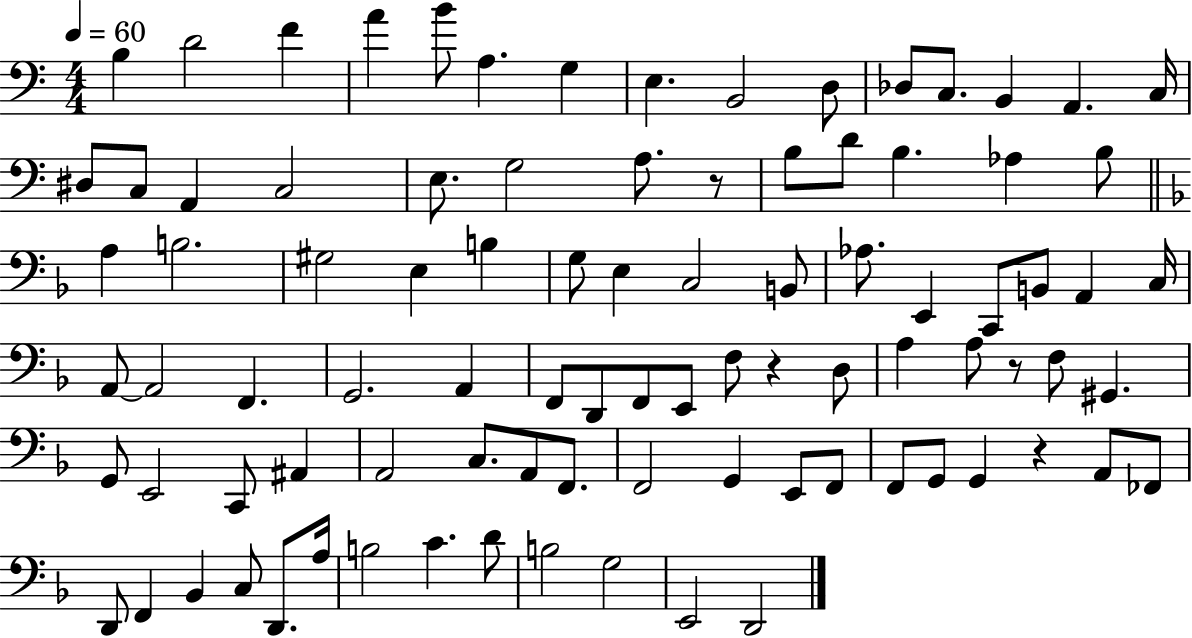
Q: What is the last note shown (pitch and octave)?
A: D2